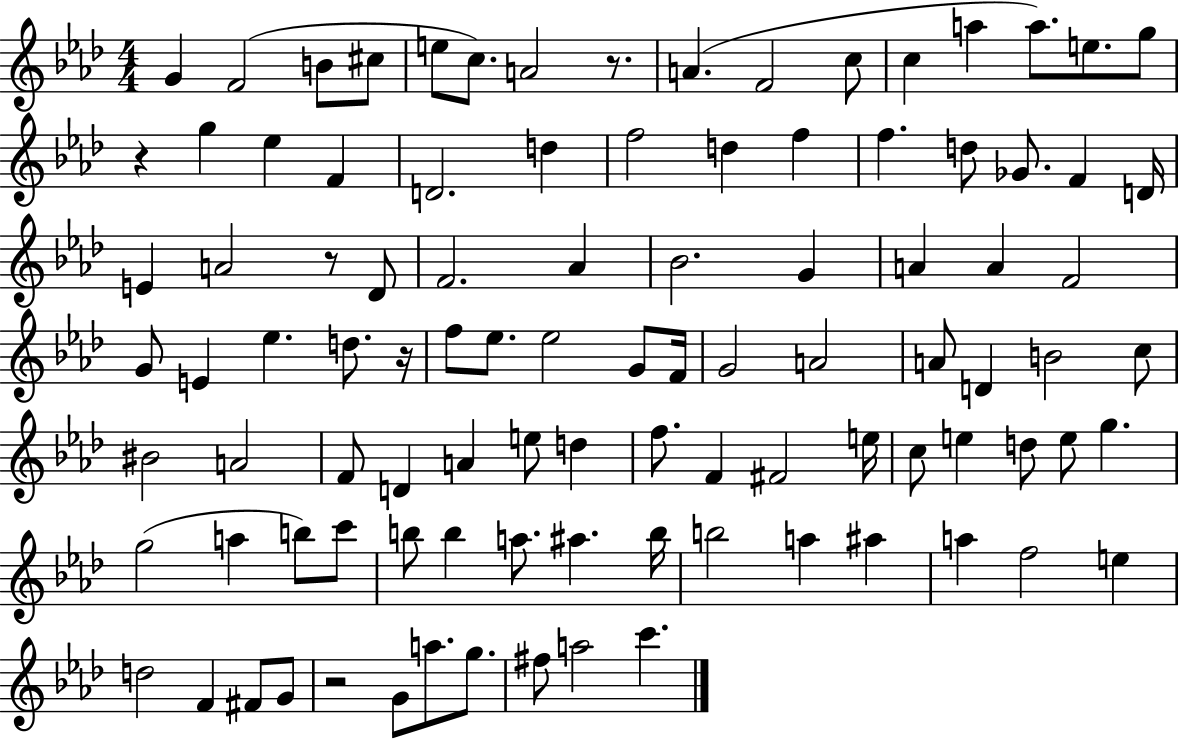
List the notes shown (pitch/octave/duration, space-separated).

G4/q F4/h B4/e C#5/e E5/e C5/e. A4/h R/e. A4/q. F4/h C5/e C5/q A5/q A5/e. E5/e. G5/e R/q G5/q Eb5/q F4/q D4/h. D5/q F5/h D5/q F5/q F5/q. D5/e Gb4/e. F4/q D4/s E4/q A4/h R/e Db4/e F4/h. Ab4/q Bb4/h. G4/q A4/q A4/q F4/h G4/e E4/q Eb5/q. D5/e. R/s F5/e Eb5/e. Eb5/h G4/e F4/s G4/h A4/h A4/e D4/q B4/h C5/e B#4/h A4/h F4/e D4/q A4/q E5/e D5/q F5/e. F4/q F#4/h E5/s C5/e E5/q D5/e E5/e G5/q. G5/h A5/q B5/e C6/e B5/e B5/q A5/e. A#5/q. B5/s B5/h A5/q A#5/q A5/q F5/h E5/q D5/h F4/q F#4/e G4/e R/h G4/e A5/e. G5/e. F#5/e A5/h C6/q.